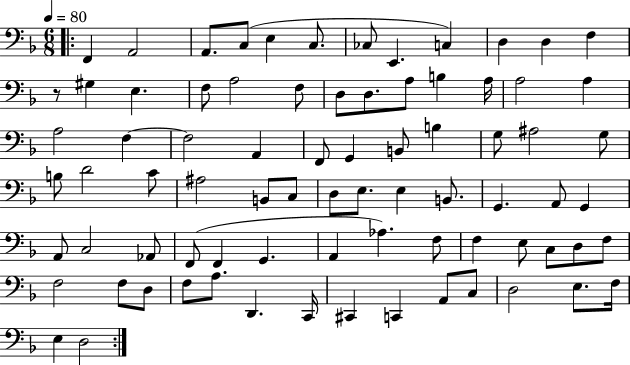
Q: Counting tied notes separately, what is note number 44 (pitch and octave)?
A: E3